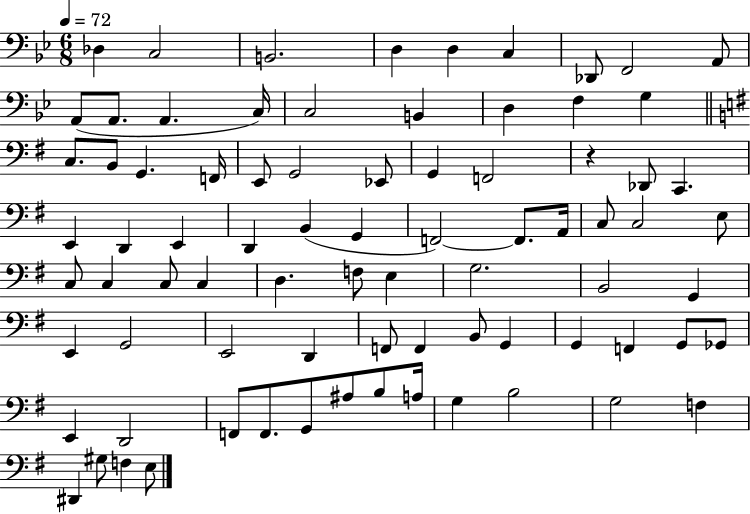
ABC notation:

X:1
T:
M:6/8
L:1/8
Q:1/4=72
K:Bb clef=bass
_D,2 C,4 | =B,,6 | D,2 D,2 C,2 | _D,, F,,4 A,, |
(A,, A,,3/2 A,,3 C,/2) | C,4 =B,,2 | D,2 F,2 G,2 ||
K:Em clef=bass
C,3/2 B,, G,,3 =F,,/2 | E,, G,,4 _E,, | G,,2 =F,,4 | z2 _D,, C,,3 |
E,,2 D,,2 E,,2 | D,,2 (B,,2 G,,2 | =F,,4-) =F,,3/2 A,,/2 | C, C,4 E, |
C, C,2 C, C,2 | D,3 =F, E,2 | G,6 | B,,4 G,,2 |
E,,2 G,,4 | E,,4 D,,2 | =F,, =F,,2 B,, G,,2 | G,,2 =F,,2 G,, _G,, |
E,,2 D,,4 | =F,, =F,,3/2 G,, ^A, B, =A,/2 | G,2 B,4 | G,4 =F,2 |
^D,,2 ^G, =F,2 E, |]